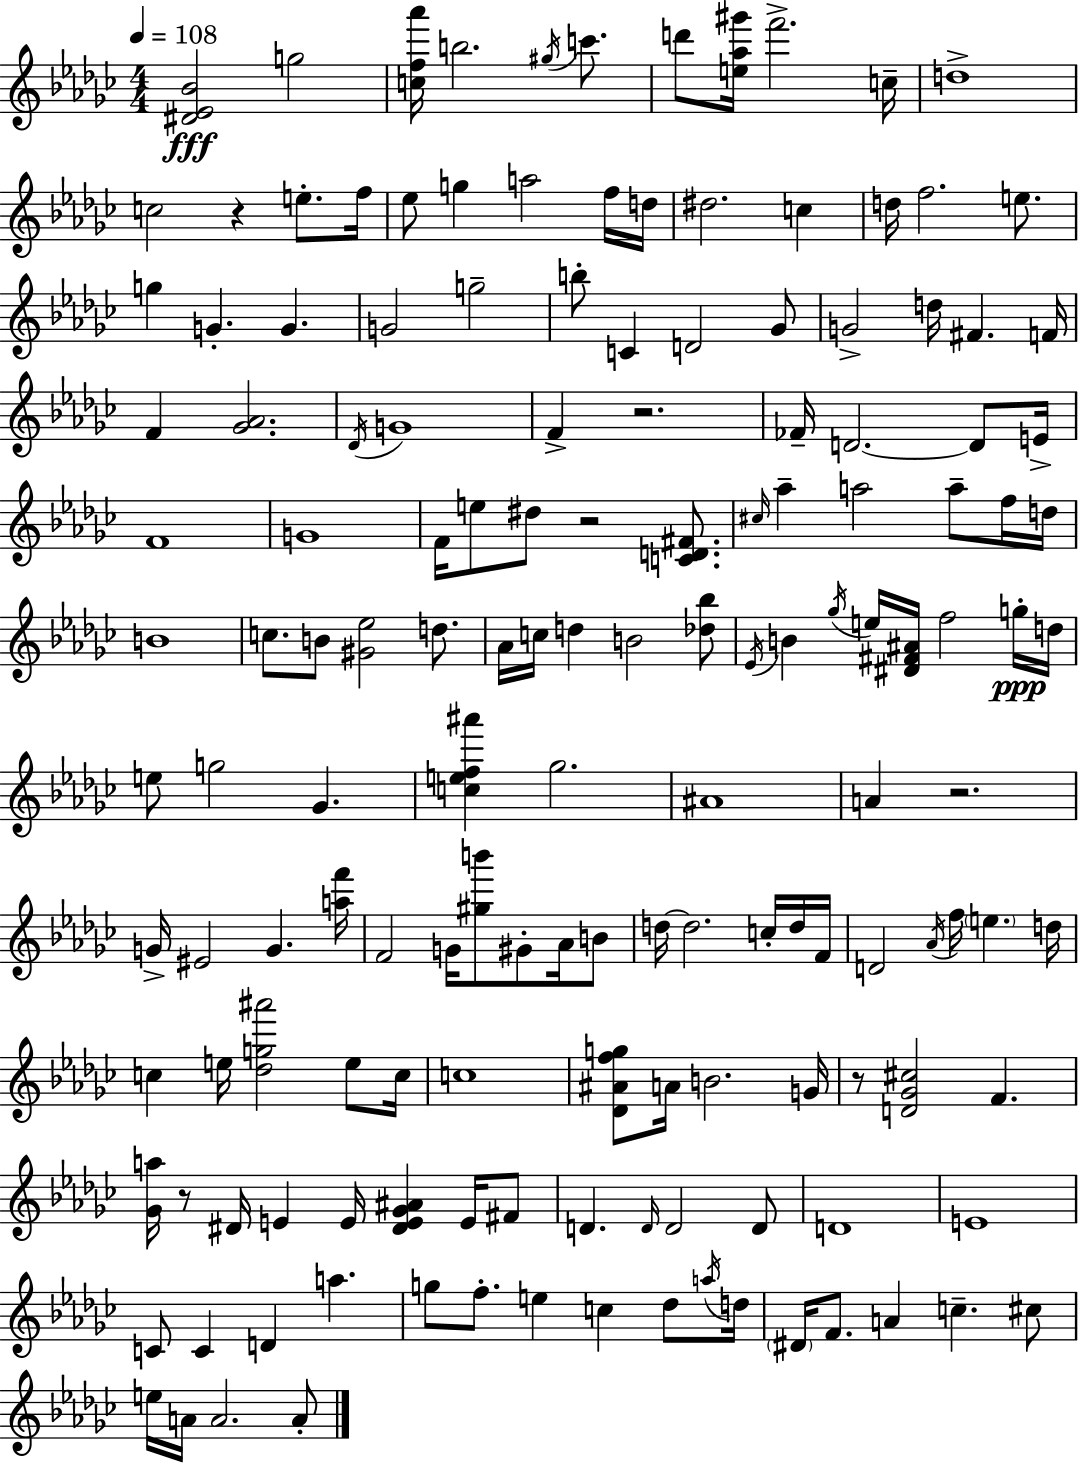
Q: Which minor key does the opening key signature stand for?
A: Eb minor